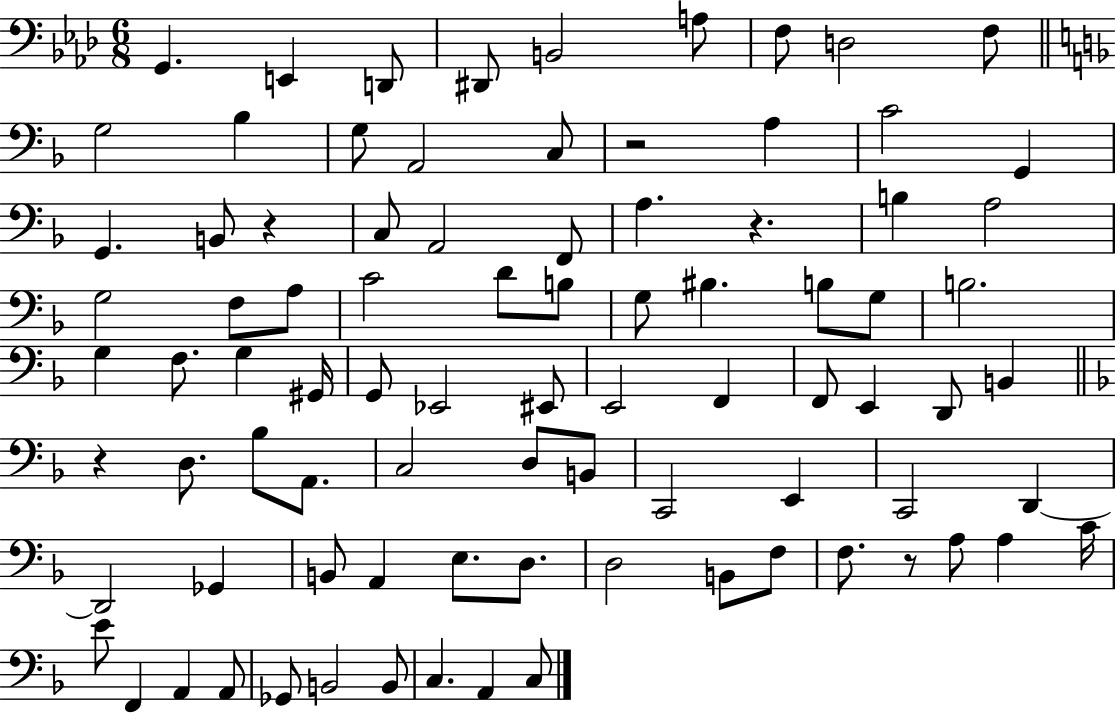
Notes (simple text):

G2/q. E2/q D2/e D#2/e B2/h A3/e F3/e D3/h F3/e G3/h Bb3/q G3/e A2/h C3/e R/h A3/q C4/h G2/q G2/q. B2/e R/q C3/e A2/h F2/e A3/q. R/q. B3/q A3/h G3/h F3/e A3/e C4/h D4/e B3/e G3/e B#3/q. B3/e G3/e B3/h. G3/q F3/e. G3/q G#2/s G2/e Eb2/h E#2/e E2/h F2/q F2/e E2/q D2/e B2/q R/q D3/e. Bb3/e A2/e. C3/h D3/e B2/e C2/h E2/q C2/h D2/q D2/h Gb2/q B2/e A2/q E3/e. D3/e. D3/h B2/e F3/e F3/e. R/e A3/e A3/q C4/s E4/e F2/q A2/q A2/e Gb2/e B2/h B2/e C3/q. A2/q C3/e